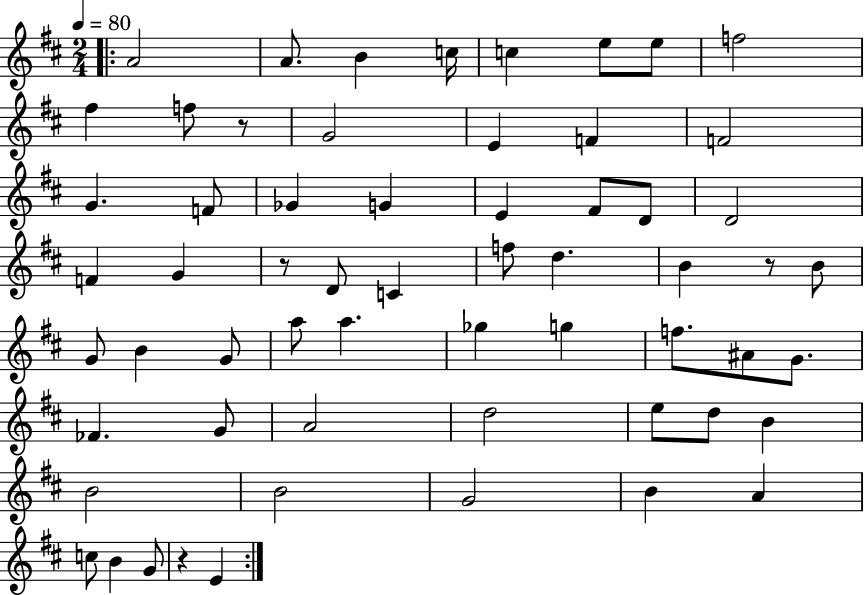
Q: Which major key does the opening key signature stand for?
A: D major